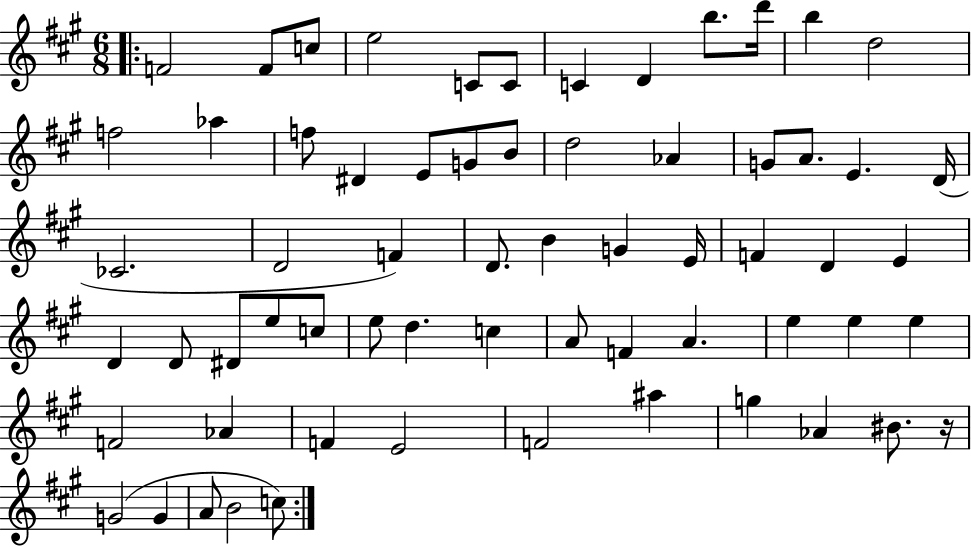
{
  \clef treble
  \numericTimeSignature
  \time 6/8
  \key a \major
  \repeat volta 2 { \bar ".|:" f'2 f'8 c''8 | e''2 c'8 c'8 | c'4 d'4 b''8. d'''16 | b''4 d''2 | \break f''2 aes''4 | f''8 dis'4 e'8 g'8 b'8 | d''2 aes'4 | g'8 a'8. e'4. d'16( | \break ces'2. | d'2 f'4) | d'8. b'4 g'4 e'16 | f'4 d'4 e'4 | \break d'4 d'8 dis'8 e''8 c''8 | e''8 d''4. c''4 | a'8 f'4 a'4. | e''4 e''4 e''4 | \break f'2 aes'4 | f'4 e'2 | f'2 ais''4 | g''4 aes'4 bis'8. r16 | \break g'2( g'4 | a'8 b'2 c''8) | }
}